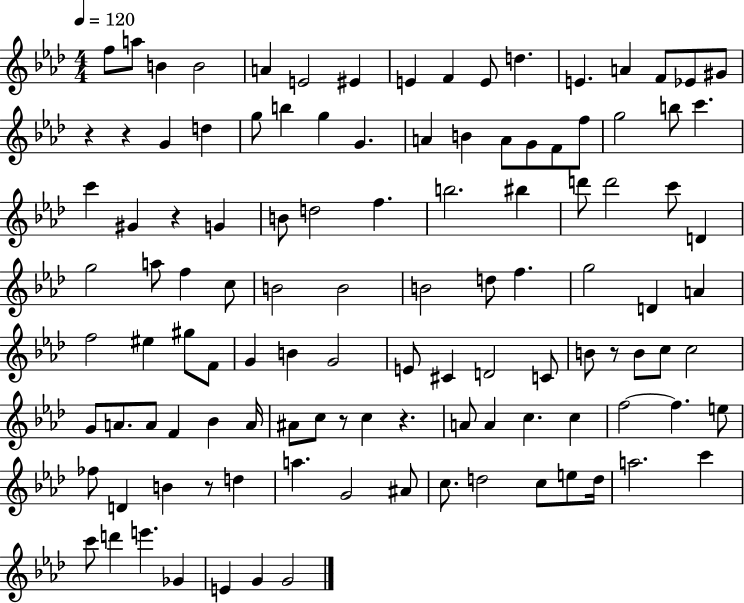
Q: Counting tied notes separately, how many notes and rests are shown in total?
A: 114